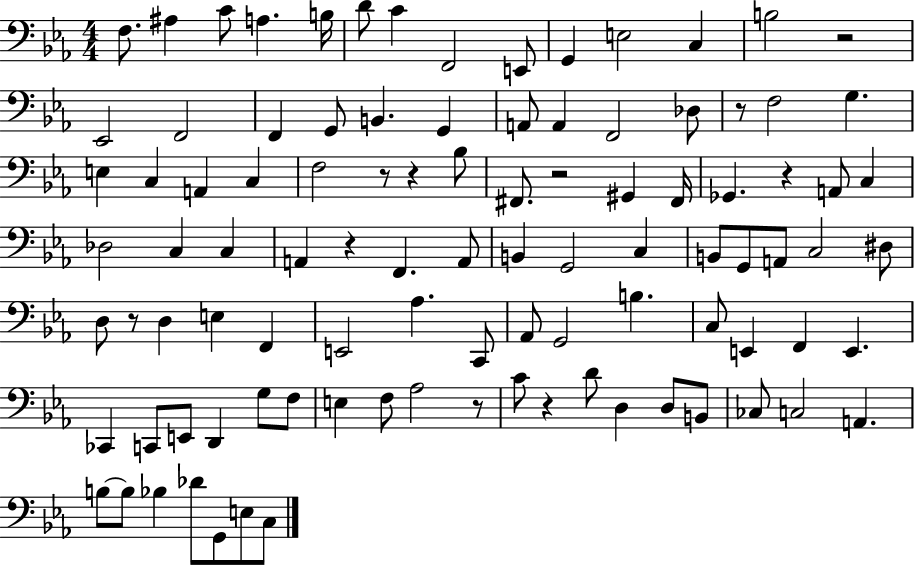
X:1
T:
M:4/4
L:1/8
K:Eb clef=bass
F,3/2 ^A,2 C =A,3 =B,/2 | D C2 F,,4 =E,, | G,,2 =E,4 C,2 | =B,4 z4 |
E,,4 F,,4 | F,,2 G,, =B,,3 G,,2 | =A,, =A,,2 F,,4 _D, | z F,4 G,3 |
=E,2 C,2 =A,,2 C,2 | F,4 z z2 B, | ^F,,3/2 z4 ^G,,2 ^F,,/2 | _G,,3 z2 =A,, C,2 |
_D,4 C,2 C,2 | =A,,2 z2 F,,3 =A,, | =B,,2 G,,4 C,2 | =B,, G,, =A,, C,4 ^D, |
D, z D,2 =E,2 F,,2 | =E,,4 A,3 C,, | A,, G,,4 =B,3 | C, =E,,2 F,,2 =E,,3 |
_C,,2 =C,, =E,, D,,2 G, F, | =E,2 F, A,4 z | C z2 D D,2 D, =B,, | _C, =C,4 =A,,3 |
=B,- =B, _B,2 _D G,, =E, C, |]